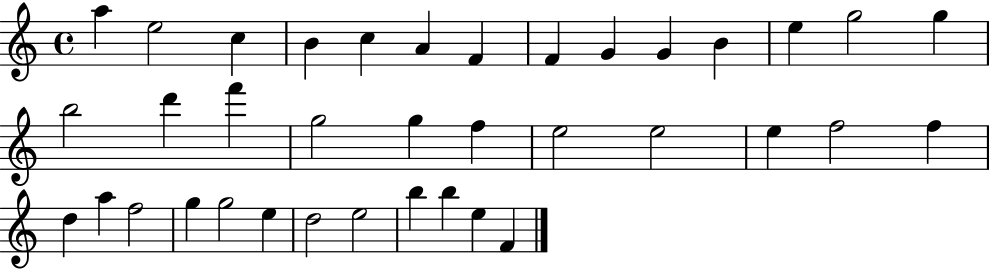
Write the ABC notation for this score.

X:1
T:
M:C
L:1/8
K:C
a2 e4 c2 | B2 c2 A2 F2 | F2 G2 G2 B2 | e2 g4 g2 |
b4 d'2 f'2 | g4 g2 f2 | e4 e4 | e2 f4 f2 |
d2 a2 f4 | g2 g4 e2 | d4 e4 | b2 b2 e2 F2 |]